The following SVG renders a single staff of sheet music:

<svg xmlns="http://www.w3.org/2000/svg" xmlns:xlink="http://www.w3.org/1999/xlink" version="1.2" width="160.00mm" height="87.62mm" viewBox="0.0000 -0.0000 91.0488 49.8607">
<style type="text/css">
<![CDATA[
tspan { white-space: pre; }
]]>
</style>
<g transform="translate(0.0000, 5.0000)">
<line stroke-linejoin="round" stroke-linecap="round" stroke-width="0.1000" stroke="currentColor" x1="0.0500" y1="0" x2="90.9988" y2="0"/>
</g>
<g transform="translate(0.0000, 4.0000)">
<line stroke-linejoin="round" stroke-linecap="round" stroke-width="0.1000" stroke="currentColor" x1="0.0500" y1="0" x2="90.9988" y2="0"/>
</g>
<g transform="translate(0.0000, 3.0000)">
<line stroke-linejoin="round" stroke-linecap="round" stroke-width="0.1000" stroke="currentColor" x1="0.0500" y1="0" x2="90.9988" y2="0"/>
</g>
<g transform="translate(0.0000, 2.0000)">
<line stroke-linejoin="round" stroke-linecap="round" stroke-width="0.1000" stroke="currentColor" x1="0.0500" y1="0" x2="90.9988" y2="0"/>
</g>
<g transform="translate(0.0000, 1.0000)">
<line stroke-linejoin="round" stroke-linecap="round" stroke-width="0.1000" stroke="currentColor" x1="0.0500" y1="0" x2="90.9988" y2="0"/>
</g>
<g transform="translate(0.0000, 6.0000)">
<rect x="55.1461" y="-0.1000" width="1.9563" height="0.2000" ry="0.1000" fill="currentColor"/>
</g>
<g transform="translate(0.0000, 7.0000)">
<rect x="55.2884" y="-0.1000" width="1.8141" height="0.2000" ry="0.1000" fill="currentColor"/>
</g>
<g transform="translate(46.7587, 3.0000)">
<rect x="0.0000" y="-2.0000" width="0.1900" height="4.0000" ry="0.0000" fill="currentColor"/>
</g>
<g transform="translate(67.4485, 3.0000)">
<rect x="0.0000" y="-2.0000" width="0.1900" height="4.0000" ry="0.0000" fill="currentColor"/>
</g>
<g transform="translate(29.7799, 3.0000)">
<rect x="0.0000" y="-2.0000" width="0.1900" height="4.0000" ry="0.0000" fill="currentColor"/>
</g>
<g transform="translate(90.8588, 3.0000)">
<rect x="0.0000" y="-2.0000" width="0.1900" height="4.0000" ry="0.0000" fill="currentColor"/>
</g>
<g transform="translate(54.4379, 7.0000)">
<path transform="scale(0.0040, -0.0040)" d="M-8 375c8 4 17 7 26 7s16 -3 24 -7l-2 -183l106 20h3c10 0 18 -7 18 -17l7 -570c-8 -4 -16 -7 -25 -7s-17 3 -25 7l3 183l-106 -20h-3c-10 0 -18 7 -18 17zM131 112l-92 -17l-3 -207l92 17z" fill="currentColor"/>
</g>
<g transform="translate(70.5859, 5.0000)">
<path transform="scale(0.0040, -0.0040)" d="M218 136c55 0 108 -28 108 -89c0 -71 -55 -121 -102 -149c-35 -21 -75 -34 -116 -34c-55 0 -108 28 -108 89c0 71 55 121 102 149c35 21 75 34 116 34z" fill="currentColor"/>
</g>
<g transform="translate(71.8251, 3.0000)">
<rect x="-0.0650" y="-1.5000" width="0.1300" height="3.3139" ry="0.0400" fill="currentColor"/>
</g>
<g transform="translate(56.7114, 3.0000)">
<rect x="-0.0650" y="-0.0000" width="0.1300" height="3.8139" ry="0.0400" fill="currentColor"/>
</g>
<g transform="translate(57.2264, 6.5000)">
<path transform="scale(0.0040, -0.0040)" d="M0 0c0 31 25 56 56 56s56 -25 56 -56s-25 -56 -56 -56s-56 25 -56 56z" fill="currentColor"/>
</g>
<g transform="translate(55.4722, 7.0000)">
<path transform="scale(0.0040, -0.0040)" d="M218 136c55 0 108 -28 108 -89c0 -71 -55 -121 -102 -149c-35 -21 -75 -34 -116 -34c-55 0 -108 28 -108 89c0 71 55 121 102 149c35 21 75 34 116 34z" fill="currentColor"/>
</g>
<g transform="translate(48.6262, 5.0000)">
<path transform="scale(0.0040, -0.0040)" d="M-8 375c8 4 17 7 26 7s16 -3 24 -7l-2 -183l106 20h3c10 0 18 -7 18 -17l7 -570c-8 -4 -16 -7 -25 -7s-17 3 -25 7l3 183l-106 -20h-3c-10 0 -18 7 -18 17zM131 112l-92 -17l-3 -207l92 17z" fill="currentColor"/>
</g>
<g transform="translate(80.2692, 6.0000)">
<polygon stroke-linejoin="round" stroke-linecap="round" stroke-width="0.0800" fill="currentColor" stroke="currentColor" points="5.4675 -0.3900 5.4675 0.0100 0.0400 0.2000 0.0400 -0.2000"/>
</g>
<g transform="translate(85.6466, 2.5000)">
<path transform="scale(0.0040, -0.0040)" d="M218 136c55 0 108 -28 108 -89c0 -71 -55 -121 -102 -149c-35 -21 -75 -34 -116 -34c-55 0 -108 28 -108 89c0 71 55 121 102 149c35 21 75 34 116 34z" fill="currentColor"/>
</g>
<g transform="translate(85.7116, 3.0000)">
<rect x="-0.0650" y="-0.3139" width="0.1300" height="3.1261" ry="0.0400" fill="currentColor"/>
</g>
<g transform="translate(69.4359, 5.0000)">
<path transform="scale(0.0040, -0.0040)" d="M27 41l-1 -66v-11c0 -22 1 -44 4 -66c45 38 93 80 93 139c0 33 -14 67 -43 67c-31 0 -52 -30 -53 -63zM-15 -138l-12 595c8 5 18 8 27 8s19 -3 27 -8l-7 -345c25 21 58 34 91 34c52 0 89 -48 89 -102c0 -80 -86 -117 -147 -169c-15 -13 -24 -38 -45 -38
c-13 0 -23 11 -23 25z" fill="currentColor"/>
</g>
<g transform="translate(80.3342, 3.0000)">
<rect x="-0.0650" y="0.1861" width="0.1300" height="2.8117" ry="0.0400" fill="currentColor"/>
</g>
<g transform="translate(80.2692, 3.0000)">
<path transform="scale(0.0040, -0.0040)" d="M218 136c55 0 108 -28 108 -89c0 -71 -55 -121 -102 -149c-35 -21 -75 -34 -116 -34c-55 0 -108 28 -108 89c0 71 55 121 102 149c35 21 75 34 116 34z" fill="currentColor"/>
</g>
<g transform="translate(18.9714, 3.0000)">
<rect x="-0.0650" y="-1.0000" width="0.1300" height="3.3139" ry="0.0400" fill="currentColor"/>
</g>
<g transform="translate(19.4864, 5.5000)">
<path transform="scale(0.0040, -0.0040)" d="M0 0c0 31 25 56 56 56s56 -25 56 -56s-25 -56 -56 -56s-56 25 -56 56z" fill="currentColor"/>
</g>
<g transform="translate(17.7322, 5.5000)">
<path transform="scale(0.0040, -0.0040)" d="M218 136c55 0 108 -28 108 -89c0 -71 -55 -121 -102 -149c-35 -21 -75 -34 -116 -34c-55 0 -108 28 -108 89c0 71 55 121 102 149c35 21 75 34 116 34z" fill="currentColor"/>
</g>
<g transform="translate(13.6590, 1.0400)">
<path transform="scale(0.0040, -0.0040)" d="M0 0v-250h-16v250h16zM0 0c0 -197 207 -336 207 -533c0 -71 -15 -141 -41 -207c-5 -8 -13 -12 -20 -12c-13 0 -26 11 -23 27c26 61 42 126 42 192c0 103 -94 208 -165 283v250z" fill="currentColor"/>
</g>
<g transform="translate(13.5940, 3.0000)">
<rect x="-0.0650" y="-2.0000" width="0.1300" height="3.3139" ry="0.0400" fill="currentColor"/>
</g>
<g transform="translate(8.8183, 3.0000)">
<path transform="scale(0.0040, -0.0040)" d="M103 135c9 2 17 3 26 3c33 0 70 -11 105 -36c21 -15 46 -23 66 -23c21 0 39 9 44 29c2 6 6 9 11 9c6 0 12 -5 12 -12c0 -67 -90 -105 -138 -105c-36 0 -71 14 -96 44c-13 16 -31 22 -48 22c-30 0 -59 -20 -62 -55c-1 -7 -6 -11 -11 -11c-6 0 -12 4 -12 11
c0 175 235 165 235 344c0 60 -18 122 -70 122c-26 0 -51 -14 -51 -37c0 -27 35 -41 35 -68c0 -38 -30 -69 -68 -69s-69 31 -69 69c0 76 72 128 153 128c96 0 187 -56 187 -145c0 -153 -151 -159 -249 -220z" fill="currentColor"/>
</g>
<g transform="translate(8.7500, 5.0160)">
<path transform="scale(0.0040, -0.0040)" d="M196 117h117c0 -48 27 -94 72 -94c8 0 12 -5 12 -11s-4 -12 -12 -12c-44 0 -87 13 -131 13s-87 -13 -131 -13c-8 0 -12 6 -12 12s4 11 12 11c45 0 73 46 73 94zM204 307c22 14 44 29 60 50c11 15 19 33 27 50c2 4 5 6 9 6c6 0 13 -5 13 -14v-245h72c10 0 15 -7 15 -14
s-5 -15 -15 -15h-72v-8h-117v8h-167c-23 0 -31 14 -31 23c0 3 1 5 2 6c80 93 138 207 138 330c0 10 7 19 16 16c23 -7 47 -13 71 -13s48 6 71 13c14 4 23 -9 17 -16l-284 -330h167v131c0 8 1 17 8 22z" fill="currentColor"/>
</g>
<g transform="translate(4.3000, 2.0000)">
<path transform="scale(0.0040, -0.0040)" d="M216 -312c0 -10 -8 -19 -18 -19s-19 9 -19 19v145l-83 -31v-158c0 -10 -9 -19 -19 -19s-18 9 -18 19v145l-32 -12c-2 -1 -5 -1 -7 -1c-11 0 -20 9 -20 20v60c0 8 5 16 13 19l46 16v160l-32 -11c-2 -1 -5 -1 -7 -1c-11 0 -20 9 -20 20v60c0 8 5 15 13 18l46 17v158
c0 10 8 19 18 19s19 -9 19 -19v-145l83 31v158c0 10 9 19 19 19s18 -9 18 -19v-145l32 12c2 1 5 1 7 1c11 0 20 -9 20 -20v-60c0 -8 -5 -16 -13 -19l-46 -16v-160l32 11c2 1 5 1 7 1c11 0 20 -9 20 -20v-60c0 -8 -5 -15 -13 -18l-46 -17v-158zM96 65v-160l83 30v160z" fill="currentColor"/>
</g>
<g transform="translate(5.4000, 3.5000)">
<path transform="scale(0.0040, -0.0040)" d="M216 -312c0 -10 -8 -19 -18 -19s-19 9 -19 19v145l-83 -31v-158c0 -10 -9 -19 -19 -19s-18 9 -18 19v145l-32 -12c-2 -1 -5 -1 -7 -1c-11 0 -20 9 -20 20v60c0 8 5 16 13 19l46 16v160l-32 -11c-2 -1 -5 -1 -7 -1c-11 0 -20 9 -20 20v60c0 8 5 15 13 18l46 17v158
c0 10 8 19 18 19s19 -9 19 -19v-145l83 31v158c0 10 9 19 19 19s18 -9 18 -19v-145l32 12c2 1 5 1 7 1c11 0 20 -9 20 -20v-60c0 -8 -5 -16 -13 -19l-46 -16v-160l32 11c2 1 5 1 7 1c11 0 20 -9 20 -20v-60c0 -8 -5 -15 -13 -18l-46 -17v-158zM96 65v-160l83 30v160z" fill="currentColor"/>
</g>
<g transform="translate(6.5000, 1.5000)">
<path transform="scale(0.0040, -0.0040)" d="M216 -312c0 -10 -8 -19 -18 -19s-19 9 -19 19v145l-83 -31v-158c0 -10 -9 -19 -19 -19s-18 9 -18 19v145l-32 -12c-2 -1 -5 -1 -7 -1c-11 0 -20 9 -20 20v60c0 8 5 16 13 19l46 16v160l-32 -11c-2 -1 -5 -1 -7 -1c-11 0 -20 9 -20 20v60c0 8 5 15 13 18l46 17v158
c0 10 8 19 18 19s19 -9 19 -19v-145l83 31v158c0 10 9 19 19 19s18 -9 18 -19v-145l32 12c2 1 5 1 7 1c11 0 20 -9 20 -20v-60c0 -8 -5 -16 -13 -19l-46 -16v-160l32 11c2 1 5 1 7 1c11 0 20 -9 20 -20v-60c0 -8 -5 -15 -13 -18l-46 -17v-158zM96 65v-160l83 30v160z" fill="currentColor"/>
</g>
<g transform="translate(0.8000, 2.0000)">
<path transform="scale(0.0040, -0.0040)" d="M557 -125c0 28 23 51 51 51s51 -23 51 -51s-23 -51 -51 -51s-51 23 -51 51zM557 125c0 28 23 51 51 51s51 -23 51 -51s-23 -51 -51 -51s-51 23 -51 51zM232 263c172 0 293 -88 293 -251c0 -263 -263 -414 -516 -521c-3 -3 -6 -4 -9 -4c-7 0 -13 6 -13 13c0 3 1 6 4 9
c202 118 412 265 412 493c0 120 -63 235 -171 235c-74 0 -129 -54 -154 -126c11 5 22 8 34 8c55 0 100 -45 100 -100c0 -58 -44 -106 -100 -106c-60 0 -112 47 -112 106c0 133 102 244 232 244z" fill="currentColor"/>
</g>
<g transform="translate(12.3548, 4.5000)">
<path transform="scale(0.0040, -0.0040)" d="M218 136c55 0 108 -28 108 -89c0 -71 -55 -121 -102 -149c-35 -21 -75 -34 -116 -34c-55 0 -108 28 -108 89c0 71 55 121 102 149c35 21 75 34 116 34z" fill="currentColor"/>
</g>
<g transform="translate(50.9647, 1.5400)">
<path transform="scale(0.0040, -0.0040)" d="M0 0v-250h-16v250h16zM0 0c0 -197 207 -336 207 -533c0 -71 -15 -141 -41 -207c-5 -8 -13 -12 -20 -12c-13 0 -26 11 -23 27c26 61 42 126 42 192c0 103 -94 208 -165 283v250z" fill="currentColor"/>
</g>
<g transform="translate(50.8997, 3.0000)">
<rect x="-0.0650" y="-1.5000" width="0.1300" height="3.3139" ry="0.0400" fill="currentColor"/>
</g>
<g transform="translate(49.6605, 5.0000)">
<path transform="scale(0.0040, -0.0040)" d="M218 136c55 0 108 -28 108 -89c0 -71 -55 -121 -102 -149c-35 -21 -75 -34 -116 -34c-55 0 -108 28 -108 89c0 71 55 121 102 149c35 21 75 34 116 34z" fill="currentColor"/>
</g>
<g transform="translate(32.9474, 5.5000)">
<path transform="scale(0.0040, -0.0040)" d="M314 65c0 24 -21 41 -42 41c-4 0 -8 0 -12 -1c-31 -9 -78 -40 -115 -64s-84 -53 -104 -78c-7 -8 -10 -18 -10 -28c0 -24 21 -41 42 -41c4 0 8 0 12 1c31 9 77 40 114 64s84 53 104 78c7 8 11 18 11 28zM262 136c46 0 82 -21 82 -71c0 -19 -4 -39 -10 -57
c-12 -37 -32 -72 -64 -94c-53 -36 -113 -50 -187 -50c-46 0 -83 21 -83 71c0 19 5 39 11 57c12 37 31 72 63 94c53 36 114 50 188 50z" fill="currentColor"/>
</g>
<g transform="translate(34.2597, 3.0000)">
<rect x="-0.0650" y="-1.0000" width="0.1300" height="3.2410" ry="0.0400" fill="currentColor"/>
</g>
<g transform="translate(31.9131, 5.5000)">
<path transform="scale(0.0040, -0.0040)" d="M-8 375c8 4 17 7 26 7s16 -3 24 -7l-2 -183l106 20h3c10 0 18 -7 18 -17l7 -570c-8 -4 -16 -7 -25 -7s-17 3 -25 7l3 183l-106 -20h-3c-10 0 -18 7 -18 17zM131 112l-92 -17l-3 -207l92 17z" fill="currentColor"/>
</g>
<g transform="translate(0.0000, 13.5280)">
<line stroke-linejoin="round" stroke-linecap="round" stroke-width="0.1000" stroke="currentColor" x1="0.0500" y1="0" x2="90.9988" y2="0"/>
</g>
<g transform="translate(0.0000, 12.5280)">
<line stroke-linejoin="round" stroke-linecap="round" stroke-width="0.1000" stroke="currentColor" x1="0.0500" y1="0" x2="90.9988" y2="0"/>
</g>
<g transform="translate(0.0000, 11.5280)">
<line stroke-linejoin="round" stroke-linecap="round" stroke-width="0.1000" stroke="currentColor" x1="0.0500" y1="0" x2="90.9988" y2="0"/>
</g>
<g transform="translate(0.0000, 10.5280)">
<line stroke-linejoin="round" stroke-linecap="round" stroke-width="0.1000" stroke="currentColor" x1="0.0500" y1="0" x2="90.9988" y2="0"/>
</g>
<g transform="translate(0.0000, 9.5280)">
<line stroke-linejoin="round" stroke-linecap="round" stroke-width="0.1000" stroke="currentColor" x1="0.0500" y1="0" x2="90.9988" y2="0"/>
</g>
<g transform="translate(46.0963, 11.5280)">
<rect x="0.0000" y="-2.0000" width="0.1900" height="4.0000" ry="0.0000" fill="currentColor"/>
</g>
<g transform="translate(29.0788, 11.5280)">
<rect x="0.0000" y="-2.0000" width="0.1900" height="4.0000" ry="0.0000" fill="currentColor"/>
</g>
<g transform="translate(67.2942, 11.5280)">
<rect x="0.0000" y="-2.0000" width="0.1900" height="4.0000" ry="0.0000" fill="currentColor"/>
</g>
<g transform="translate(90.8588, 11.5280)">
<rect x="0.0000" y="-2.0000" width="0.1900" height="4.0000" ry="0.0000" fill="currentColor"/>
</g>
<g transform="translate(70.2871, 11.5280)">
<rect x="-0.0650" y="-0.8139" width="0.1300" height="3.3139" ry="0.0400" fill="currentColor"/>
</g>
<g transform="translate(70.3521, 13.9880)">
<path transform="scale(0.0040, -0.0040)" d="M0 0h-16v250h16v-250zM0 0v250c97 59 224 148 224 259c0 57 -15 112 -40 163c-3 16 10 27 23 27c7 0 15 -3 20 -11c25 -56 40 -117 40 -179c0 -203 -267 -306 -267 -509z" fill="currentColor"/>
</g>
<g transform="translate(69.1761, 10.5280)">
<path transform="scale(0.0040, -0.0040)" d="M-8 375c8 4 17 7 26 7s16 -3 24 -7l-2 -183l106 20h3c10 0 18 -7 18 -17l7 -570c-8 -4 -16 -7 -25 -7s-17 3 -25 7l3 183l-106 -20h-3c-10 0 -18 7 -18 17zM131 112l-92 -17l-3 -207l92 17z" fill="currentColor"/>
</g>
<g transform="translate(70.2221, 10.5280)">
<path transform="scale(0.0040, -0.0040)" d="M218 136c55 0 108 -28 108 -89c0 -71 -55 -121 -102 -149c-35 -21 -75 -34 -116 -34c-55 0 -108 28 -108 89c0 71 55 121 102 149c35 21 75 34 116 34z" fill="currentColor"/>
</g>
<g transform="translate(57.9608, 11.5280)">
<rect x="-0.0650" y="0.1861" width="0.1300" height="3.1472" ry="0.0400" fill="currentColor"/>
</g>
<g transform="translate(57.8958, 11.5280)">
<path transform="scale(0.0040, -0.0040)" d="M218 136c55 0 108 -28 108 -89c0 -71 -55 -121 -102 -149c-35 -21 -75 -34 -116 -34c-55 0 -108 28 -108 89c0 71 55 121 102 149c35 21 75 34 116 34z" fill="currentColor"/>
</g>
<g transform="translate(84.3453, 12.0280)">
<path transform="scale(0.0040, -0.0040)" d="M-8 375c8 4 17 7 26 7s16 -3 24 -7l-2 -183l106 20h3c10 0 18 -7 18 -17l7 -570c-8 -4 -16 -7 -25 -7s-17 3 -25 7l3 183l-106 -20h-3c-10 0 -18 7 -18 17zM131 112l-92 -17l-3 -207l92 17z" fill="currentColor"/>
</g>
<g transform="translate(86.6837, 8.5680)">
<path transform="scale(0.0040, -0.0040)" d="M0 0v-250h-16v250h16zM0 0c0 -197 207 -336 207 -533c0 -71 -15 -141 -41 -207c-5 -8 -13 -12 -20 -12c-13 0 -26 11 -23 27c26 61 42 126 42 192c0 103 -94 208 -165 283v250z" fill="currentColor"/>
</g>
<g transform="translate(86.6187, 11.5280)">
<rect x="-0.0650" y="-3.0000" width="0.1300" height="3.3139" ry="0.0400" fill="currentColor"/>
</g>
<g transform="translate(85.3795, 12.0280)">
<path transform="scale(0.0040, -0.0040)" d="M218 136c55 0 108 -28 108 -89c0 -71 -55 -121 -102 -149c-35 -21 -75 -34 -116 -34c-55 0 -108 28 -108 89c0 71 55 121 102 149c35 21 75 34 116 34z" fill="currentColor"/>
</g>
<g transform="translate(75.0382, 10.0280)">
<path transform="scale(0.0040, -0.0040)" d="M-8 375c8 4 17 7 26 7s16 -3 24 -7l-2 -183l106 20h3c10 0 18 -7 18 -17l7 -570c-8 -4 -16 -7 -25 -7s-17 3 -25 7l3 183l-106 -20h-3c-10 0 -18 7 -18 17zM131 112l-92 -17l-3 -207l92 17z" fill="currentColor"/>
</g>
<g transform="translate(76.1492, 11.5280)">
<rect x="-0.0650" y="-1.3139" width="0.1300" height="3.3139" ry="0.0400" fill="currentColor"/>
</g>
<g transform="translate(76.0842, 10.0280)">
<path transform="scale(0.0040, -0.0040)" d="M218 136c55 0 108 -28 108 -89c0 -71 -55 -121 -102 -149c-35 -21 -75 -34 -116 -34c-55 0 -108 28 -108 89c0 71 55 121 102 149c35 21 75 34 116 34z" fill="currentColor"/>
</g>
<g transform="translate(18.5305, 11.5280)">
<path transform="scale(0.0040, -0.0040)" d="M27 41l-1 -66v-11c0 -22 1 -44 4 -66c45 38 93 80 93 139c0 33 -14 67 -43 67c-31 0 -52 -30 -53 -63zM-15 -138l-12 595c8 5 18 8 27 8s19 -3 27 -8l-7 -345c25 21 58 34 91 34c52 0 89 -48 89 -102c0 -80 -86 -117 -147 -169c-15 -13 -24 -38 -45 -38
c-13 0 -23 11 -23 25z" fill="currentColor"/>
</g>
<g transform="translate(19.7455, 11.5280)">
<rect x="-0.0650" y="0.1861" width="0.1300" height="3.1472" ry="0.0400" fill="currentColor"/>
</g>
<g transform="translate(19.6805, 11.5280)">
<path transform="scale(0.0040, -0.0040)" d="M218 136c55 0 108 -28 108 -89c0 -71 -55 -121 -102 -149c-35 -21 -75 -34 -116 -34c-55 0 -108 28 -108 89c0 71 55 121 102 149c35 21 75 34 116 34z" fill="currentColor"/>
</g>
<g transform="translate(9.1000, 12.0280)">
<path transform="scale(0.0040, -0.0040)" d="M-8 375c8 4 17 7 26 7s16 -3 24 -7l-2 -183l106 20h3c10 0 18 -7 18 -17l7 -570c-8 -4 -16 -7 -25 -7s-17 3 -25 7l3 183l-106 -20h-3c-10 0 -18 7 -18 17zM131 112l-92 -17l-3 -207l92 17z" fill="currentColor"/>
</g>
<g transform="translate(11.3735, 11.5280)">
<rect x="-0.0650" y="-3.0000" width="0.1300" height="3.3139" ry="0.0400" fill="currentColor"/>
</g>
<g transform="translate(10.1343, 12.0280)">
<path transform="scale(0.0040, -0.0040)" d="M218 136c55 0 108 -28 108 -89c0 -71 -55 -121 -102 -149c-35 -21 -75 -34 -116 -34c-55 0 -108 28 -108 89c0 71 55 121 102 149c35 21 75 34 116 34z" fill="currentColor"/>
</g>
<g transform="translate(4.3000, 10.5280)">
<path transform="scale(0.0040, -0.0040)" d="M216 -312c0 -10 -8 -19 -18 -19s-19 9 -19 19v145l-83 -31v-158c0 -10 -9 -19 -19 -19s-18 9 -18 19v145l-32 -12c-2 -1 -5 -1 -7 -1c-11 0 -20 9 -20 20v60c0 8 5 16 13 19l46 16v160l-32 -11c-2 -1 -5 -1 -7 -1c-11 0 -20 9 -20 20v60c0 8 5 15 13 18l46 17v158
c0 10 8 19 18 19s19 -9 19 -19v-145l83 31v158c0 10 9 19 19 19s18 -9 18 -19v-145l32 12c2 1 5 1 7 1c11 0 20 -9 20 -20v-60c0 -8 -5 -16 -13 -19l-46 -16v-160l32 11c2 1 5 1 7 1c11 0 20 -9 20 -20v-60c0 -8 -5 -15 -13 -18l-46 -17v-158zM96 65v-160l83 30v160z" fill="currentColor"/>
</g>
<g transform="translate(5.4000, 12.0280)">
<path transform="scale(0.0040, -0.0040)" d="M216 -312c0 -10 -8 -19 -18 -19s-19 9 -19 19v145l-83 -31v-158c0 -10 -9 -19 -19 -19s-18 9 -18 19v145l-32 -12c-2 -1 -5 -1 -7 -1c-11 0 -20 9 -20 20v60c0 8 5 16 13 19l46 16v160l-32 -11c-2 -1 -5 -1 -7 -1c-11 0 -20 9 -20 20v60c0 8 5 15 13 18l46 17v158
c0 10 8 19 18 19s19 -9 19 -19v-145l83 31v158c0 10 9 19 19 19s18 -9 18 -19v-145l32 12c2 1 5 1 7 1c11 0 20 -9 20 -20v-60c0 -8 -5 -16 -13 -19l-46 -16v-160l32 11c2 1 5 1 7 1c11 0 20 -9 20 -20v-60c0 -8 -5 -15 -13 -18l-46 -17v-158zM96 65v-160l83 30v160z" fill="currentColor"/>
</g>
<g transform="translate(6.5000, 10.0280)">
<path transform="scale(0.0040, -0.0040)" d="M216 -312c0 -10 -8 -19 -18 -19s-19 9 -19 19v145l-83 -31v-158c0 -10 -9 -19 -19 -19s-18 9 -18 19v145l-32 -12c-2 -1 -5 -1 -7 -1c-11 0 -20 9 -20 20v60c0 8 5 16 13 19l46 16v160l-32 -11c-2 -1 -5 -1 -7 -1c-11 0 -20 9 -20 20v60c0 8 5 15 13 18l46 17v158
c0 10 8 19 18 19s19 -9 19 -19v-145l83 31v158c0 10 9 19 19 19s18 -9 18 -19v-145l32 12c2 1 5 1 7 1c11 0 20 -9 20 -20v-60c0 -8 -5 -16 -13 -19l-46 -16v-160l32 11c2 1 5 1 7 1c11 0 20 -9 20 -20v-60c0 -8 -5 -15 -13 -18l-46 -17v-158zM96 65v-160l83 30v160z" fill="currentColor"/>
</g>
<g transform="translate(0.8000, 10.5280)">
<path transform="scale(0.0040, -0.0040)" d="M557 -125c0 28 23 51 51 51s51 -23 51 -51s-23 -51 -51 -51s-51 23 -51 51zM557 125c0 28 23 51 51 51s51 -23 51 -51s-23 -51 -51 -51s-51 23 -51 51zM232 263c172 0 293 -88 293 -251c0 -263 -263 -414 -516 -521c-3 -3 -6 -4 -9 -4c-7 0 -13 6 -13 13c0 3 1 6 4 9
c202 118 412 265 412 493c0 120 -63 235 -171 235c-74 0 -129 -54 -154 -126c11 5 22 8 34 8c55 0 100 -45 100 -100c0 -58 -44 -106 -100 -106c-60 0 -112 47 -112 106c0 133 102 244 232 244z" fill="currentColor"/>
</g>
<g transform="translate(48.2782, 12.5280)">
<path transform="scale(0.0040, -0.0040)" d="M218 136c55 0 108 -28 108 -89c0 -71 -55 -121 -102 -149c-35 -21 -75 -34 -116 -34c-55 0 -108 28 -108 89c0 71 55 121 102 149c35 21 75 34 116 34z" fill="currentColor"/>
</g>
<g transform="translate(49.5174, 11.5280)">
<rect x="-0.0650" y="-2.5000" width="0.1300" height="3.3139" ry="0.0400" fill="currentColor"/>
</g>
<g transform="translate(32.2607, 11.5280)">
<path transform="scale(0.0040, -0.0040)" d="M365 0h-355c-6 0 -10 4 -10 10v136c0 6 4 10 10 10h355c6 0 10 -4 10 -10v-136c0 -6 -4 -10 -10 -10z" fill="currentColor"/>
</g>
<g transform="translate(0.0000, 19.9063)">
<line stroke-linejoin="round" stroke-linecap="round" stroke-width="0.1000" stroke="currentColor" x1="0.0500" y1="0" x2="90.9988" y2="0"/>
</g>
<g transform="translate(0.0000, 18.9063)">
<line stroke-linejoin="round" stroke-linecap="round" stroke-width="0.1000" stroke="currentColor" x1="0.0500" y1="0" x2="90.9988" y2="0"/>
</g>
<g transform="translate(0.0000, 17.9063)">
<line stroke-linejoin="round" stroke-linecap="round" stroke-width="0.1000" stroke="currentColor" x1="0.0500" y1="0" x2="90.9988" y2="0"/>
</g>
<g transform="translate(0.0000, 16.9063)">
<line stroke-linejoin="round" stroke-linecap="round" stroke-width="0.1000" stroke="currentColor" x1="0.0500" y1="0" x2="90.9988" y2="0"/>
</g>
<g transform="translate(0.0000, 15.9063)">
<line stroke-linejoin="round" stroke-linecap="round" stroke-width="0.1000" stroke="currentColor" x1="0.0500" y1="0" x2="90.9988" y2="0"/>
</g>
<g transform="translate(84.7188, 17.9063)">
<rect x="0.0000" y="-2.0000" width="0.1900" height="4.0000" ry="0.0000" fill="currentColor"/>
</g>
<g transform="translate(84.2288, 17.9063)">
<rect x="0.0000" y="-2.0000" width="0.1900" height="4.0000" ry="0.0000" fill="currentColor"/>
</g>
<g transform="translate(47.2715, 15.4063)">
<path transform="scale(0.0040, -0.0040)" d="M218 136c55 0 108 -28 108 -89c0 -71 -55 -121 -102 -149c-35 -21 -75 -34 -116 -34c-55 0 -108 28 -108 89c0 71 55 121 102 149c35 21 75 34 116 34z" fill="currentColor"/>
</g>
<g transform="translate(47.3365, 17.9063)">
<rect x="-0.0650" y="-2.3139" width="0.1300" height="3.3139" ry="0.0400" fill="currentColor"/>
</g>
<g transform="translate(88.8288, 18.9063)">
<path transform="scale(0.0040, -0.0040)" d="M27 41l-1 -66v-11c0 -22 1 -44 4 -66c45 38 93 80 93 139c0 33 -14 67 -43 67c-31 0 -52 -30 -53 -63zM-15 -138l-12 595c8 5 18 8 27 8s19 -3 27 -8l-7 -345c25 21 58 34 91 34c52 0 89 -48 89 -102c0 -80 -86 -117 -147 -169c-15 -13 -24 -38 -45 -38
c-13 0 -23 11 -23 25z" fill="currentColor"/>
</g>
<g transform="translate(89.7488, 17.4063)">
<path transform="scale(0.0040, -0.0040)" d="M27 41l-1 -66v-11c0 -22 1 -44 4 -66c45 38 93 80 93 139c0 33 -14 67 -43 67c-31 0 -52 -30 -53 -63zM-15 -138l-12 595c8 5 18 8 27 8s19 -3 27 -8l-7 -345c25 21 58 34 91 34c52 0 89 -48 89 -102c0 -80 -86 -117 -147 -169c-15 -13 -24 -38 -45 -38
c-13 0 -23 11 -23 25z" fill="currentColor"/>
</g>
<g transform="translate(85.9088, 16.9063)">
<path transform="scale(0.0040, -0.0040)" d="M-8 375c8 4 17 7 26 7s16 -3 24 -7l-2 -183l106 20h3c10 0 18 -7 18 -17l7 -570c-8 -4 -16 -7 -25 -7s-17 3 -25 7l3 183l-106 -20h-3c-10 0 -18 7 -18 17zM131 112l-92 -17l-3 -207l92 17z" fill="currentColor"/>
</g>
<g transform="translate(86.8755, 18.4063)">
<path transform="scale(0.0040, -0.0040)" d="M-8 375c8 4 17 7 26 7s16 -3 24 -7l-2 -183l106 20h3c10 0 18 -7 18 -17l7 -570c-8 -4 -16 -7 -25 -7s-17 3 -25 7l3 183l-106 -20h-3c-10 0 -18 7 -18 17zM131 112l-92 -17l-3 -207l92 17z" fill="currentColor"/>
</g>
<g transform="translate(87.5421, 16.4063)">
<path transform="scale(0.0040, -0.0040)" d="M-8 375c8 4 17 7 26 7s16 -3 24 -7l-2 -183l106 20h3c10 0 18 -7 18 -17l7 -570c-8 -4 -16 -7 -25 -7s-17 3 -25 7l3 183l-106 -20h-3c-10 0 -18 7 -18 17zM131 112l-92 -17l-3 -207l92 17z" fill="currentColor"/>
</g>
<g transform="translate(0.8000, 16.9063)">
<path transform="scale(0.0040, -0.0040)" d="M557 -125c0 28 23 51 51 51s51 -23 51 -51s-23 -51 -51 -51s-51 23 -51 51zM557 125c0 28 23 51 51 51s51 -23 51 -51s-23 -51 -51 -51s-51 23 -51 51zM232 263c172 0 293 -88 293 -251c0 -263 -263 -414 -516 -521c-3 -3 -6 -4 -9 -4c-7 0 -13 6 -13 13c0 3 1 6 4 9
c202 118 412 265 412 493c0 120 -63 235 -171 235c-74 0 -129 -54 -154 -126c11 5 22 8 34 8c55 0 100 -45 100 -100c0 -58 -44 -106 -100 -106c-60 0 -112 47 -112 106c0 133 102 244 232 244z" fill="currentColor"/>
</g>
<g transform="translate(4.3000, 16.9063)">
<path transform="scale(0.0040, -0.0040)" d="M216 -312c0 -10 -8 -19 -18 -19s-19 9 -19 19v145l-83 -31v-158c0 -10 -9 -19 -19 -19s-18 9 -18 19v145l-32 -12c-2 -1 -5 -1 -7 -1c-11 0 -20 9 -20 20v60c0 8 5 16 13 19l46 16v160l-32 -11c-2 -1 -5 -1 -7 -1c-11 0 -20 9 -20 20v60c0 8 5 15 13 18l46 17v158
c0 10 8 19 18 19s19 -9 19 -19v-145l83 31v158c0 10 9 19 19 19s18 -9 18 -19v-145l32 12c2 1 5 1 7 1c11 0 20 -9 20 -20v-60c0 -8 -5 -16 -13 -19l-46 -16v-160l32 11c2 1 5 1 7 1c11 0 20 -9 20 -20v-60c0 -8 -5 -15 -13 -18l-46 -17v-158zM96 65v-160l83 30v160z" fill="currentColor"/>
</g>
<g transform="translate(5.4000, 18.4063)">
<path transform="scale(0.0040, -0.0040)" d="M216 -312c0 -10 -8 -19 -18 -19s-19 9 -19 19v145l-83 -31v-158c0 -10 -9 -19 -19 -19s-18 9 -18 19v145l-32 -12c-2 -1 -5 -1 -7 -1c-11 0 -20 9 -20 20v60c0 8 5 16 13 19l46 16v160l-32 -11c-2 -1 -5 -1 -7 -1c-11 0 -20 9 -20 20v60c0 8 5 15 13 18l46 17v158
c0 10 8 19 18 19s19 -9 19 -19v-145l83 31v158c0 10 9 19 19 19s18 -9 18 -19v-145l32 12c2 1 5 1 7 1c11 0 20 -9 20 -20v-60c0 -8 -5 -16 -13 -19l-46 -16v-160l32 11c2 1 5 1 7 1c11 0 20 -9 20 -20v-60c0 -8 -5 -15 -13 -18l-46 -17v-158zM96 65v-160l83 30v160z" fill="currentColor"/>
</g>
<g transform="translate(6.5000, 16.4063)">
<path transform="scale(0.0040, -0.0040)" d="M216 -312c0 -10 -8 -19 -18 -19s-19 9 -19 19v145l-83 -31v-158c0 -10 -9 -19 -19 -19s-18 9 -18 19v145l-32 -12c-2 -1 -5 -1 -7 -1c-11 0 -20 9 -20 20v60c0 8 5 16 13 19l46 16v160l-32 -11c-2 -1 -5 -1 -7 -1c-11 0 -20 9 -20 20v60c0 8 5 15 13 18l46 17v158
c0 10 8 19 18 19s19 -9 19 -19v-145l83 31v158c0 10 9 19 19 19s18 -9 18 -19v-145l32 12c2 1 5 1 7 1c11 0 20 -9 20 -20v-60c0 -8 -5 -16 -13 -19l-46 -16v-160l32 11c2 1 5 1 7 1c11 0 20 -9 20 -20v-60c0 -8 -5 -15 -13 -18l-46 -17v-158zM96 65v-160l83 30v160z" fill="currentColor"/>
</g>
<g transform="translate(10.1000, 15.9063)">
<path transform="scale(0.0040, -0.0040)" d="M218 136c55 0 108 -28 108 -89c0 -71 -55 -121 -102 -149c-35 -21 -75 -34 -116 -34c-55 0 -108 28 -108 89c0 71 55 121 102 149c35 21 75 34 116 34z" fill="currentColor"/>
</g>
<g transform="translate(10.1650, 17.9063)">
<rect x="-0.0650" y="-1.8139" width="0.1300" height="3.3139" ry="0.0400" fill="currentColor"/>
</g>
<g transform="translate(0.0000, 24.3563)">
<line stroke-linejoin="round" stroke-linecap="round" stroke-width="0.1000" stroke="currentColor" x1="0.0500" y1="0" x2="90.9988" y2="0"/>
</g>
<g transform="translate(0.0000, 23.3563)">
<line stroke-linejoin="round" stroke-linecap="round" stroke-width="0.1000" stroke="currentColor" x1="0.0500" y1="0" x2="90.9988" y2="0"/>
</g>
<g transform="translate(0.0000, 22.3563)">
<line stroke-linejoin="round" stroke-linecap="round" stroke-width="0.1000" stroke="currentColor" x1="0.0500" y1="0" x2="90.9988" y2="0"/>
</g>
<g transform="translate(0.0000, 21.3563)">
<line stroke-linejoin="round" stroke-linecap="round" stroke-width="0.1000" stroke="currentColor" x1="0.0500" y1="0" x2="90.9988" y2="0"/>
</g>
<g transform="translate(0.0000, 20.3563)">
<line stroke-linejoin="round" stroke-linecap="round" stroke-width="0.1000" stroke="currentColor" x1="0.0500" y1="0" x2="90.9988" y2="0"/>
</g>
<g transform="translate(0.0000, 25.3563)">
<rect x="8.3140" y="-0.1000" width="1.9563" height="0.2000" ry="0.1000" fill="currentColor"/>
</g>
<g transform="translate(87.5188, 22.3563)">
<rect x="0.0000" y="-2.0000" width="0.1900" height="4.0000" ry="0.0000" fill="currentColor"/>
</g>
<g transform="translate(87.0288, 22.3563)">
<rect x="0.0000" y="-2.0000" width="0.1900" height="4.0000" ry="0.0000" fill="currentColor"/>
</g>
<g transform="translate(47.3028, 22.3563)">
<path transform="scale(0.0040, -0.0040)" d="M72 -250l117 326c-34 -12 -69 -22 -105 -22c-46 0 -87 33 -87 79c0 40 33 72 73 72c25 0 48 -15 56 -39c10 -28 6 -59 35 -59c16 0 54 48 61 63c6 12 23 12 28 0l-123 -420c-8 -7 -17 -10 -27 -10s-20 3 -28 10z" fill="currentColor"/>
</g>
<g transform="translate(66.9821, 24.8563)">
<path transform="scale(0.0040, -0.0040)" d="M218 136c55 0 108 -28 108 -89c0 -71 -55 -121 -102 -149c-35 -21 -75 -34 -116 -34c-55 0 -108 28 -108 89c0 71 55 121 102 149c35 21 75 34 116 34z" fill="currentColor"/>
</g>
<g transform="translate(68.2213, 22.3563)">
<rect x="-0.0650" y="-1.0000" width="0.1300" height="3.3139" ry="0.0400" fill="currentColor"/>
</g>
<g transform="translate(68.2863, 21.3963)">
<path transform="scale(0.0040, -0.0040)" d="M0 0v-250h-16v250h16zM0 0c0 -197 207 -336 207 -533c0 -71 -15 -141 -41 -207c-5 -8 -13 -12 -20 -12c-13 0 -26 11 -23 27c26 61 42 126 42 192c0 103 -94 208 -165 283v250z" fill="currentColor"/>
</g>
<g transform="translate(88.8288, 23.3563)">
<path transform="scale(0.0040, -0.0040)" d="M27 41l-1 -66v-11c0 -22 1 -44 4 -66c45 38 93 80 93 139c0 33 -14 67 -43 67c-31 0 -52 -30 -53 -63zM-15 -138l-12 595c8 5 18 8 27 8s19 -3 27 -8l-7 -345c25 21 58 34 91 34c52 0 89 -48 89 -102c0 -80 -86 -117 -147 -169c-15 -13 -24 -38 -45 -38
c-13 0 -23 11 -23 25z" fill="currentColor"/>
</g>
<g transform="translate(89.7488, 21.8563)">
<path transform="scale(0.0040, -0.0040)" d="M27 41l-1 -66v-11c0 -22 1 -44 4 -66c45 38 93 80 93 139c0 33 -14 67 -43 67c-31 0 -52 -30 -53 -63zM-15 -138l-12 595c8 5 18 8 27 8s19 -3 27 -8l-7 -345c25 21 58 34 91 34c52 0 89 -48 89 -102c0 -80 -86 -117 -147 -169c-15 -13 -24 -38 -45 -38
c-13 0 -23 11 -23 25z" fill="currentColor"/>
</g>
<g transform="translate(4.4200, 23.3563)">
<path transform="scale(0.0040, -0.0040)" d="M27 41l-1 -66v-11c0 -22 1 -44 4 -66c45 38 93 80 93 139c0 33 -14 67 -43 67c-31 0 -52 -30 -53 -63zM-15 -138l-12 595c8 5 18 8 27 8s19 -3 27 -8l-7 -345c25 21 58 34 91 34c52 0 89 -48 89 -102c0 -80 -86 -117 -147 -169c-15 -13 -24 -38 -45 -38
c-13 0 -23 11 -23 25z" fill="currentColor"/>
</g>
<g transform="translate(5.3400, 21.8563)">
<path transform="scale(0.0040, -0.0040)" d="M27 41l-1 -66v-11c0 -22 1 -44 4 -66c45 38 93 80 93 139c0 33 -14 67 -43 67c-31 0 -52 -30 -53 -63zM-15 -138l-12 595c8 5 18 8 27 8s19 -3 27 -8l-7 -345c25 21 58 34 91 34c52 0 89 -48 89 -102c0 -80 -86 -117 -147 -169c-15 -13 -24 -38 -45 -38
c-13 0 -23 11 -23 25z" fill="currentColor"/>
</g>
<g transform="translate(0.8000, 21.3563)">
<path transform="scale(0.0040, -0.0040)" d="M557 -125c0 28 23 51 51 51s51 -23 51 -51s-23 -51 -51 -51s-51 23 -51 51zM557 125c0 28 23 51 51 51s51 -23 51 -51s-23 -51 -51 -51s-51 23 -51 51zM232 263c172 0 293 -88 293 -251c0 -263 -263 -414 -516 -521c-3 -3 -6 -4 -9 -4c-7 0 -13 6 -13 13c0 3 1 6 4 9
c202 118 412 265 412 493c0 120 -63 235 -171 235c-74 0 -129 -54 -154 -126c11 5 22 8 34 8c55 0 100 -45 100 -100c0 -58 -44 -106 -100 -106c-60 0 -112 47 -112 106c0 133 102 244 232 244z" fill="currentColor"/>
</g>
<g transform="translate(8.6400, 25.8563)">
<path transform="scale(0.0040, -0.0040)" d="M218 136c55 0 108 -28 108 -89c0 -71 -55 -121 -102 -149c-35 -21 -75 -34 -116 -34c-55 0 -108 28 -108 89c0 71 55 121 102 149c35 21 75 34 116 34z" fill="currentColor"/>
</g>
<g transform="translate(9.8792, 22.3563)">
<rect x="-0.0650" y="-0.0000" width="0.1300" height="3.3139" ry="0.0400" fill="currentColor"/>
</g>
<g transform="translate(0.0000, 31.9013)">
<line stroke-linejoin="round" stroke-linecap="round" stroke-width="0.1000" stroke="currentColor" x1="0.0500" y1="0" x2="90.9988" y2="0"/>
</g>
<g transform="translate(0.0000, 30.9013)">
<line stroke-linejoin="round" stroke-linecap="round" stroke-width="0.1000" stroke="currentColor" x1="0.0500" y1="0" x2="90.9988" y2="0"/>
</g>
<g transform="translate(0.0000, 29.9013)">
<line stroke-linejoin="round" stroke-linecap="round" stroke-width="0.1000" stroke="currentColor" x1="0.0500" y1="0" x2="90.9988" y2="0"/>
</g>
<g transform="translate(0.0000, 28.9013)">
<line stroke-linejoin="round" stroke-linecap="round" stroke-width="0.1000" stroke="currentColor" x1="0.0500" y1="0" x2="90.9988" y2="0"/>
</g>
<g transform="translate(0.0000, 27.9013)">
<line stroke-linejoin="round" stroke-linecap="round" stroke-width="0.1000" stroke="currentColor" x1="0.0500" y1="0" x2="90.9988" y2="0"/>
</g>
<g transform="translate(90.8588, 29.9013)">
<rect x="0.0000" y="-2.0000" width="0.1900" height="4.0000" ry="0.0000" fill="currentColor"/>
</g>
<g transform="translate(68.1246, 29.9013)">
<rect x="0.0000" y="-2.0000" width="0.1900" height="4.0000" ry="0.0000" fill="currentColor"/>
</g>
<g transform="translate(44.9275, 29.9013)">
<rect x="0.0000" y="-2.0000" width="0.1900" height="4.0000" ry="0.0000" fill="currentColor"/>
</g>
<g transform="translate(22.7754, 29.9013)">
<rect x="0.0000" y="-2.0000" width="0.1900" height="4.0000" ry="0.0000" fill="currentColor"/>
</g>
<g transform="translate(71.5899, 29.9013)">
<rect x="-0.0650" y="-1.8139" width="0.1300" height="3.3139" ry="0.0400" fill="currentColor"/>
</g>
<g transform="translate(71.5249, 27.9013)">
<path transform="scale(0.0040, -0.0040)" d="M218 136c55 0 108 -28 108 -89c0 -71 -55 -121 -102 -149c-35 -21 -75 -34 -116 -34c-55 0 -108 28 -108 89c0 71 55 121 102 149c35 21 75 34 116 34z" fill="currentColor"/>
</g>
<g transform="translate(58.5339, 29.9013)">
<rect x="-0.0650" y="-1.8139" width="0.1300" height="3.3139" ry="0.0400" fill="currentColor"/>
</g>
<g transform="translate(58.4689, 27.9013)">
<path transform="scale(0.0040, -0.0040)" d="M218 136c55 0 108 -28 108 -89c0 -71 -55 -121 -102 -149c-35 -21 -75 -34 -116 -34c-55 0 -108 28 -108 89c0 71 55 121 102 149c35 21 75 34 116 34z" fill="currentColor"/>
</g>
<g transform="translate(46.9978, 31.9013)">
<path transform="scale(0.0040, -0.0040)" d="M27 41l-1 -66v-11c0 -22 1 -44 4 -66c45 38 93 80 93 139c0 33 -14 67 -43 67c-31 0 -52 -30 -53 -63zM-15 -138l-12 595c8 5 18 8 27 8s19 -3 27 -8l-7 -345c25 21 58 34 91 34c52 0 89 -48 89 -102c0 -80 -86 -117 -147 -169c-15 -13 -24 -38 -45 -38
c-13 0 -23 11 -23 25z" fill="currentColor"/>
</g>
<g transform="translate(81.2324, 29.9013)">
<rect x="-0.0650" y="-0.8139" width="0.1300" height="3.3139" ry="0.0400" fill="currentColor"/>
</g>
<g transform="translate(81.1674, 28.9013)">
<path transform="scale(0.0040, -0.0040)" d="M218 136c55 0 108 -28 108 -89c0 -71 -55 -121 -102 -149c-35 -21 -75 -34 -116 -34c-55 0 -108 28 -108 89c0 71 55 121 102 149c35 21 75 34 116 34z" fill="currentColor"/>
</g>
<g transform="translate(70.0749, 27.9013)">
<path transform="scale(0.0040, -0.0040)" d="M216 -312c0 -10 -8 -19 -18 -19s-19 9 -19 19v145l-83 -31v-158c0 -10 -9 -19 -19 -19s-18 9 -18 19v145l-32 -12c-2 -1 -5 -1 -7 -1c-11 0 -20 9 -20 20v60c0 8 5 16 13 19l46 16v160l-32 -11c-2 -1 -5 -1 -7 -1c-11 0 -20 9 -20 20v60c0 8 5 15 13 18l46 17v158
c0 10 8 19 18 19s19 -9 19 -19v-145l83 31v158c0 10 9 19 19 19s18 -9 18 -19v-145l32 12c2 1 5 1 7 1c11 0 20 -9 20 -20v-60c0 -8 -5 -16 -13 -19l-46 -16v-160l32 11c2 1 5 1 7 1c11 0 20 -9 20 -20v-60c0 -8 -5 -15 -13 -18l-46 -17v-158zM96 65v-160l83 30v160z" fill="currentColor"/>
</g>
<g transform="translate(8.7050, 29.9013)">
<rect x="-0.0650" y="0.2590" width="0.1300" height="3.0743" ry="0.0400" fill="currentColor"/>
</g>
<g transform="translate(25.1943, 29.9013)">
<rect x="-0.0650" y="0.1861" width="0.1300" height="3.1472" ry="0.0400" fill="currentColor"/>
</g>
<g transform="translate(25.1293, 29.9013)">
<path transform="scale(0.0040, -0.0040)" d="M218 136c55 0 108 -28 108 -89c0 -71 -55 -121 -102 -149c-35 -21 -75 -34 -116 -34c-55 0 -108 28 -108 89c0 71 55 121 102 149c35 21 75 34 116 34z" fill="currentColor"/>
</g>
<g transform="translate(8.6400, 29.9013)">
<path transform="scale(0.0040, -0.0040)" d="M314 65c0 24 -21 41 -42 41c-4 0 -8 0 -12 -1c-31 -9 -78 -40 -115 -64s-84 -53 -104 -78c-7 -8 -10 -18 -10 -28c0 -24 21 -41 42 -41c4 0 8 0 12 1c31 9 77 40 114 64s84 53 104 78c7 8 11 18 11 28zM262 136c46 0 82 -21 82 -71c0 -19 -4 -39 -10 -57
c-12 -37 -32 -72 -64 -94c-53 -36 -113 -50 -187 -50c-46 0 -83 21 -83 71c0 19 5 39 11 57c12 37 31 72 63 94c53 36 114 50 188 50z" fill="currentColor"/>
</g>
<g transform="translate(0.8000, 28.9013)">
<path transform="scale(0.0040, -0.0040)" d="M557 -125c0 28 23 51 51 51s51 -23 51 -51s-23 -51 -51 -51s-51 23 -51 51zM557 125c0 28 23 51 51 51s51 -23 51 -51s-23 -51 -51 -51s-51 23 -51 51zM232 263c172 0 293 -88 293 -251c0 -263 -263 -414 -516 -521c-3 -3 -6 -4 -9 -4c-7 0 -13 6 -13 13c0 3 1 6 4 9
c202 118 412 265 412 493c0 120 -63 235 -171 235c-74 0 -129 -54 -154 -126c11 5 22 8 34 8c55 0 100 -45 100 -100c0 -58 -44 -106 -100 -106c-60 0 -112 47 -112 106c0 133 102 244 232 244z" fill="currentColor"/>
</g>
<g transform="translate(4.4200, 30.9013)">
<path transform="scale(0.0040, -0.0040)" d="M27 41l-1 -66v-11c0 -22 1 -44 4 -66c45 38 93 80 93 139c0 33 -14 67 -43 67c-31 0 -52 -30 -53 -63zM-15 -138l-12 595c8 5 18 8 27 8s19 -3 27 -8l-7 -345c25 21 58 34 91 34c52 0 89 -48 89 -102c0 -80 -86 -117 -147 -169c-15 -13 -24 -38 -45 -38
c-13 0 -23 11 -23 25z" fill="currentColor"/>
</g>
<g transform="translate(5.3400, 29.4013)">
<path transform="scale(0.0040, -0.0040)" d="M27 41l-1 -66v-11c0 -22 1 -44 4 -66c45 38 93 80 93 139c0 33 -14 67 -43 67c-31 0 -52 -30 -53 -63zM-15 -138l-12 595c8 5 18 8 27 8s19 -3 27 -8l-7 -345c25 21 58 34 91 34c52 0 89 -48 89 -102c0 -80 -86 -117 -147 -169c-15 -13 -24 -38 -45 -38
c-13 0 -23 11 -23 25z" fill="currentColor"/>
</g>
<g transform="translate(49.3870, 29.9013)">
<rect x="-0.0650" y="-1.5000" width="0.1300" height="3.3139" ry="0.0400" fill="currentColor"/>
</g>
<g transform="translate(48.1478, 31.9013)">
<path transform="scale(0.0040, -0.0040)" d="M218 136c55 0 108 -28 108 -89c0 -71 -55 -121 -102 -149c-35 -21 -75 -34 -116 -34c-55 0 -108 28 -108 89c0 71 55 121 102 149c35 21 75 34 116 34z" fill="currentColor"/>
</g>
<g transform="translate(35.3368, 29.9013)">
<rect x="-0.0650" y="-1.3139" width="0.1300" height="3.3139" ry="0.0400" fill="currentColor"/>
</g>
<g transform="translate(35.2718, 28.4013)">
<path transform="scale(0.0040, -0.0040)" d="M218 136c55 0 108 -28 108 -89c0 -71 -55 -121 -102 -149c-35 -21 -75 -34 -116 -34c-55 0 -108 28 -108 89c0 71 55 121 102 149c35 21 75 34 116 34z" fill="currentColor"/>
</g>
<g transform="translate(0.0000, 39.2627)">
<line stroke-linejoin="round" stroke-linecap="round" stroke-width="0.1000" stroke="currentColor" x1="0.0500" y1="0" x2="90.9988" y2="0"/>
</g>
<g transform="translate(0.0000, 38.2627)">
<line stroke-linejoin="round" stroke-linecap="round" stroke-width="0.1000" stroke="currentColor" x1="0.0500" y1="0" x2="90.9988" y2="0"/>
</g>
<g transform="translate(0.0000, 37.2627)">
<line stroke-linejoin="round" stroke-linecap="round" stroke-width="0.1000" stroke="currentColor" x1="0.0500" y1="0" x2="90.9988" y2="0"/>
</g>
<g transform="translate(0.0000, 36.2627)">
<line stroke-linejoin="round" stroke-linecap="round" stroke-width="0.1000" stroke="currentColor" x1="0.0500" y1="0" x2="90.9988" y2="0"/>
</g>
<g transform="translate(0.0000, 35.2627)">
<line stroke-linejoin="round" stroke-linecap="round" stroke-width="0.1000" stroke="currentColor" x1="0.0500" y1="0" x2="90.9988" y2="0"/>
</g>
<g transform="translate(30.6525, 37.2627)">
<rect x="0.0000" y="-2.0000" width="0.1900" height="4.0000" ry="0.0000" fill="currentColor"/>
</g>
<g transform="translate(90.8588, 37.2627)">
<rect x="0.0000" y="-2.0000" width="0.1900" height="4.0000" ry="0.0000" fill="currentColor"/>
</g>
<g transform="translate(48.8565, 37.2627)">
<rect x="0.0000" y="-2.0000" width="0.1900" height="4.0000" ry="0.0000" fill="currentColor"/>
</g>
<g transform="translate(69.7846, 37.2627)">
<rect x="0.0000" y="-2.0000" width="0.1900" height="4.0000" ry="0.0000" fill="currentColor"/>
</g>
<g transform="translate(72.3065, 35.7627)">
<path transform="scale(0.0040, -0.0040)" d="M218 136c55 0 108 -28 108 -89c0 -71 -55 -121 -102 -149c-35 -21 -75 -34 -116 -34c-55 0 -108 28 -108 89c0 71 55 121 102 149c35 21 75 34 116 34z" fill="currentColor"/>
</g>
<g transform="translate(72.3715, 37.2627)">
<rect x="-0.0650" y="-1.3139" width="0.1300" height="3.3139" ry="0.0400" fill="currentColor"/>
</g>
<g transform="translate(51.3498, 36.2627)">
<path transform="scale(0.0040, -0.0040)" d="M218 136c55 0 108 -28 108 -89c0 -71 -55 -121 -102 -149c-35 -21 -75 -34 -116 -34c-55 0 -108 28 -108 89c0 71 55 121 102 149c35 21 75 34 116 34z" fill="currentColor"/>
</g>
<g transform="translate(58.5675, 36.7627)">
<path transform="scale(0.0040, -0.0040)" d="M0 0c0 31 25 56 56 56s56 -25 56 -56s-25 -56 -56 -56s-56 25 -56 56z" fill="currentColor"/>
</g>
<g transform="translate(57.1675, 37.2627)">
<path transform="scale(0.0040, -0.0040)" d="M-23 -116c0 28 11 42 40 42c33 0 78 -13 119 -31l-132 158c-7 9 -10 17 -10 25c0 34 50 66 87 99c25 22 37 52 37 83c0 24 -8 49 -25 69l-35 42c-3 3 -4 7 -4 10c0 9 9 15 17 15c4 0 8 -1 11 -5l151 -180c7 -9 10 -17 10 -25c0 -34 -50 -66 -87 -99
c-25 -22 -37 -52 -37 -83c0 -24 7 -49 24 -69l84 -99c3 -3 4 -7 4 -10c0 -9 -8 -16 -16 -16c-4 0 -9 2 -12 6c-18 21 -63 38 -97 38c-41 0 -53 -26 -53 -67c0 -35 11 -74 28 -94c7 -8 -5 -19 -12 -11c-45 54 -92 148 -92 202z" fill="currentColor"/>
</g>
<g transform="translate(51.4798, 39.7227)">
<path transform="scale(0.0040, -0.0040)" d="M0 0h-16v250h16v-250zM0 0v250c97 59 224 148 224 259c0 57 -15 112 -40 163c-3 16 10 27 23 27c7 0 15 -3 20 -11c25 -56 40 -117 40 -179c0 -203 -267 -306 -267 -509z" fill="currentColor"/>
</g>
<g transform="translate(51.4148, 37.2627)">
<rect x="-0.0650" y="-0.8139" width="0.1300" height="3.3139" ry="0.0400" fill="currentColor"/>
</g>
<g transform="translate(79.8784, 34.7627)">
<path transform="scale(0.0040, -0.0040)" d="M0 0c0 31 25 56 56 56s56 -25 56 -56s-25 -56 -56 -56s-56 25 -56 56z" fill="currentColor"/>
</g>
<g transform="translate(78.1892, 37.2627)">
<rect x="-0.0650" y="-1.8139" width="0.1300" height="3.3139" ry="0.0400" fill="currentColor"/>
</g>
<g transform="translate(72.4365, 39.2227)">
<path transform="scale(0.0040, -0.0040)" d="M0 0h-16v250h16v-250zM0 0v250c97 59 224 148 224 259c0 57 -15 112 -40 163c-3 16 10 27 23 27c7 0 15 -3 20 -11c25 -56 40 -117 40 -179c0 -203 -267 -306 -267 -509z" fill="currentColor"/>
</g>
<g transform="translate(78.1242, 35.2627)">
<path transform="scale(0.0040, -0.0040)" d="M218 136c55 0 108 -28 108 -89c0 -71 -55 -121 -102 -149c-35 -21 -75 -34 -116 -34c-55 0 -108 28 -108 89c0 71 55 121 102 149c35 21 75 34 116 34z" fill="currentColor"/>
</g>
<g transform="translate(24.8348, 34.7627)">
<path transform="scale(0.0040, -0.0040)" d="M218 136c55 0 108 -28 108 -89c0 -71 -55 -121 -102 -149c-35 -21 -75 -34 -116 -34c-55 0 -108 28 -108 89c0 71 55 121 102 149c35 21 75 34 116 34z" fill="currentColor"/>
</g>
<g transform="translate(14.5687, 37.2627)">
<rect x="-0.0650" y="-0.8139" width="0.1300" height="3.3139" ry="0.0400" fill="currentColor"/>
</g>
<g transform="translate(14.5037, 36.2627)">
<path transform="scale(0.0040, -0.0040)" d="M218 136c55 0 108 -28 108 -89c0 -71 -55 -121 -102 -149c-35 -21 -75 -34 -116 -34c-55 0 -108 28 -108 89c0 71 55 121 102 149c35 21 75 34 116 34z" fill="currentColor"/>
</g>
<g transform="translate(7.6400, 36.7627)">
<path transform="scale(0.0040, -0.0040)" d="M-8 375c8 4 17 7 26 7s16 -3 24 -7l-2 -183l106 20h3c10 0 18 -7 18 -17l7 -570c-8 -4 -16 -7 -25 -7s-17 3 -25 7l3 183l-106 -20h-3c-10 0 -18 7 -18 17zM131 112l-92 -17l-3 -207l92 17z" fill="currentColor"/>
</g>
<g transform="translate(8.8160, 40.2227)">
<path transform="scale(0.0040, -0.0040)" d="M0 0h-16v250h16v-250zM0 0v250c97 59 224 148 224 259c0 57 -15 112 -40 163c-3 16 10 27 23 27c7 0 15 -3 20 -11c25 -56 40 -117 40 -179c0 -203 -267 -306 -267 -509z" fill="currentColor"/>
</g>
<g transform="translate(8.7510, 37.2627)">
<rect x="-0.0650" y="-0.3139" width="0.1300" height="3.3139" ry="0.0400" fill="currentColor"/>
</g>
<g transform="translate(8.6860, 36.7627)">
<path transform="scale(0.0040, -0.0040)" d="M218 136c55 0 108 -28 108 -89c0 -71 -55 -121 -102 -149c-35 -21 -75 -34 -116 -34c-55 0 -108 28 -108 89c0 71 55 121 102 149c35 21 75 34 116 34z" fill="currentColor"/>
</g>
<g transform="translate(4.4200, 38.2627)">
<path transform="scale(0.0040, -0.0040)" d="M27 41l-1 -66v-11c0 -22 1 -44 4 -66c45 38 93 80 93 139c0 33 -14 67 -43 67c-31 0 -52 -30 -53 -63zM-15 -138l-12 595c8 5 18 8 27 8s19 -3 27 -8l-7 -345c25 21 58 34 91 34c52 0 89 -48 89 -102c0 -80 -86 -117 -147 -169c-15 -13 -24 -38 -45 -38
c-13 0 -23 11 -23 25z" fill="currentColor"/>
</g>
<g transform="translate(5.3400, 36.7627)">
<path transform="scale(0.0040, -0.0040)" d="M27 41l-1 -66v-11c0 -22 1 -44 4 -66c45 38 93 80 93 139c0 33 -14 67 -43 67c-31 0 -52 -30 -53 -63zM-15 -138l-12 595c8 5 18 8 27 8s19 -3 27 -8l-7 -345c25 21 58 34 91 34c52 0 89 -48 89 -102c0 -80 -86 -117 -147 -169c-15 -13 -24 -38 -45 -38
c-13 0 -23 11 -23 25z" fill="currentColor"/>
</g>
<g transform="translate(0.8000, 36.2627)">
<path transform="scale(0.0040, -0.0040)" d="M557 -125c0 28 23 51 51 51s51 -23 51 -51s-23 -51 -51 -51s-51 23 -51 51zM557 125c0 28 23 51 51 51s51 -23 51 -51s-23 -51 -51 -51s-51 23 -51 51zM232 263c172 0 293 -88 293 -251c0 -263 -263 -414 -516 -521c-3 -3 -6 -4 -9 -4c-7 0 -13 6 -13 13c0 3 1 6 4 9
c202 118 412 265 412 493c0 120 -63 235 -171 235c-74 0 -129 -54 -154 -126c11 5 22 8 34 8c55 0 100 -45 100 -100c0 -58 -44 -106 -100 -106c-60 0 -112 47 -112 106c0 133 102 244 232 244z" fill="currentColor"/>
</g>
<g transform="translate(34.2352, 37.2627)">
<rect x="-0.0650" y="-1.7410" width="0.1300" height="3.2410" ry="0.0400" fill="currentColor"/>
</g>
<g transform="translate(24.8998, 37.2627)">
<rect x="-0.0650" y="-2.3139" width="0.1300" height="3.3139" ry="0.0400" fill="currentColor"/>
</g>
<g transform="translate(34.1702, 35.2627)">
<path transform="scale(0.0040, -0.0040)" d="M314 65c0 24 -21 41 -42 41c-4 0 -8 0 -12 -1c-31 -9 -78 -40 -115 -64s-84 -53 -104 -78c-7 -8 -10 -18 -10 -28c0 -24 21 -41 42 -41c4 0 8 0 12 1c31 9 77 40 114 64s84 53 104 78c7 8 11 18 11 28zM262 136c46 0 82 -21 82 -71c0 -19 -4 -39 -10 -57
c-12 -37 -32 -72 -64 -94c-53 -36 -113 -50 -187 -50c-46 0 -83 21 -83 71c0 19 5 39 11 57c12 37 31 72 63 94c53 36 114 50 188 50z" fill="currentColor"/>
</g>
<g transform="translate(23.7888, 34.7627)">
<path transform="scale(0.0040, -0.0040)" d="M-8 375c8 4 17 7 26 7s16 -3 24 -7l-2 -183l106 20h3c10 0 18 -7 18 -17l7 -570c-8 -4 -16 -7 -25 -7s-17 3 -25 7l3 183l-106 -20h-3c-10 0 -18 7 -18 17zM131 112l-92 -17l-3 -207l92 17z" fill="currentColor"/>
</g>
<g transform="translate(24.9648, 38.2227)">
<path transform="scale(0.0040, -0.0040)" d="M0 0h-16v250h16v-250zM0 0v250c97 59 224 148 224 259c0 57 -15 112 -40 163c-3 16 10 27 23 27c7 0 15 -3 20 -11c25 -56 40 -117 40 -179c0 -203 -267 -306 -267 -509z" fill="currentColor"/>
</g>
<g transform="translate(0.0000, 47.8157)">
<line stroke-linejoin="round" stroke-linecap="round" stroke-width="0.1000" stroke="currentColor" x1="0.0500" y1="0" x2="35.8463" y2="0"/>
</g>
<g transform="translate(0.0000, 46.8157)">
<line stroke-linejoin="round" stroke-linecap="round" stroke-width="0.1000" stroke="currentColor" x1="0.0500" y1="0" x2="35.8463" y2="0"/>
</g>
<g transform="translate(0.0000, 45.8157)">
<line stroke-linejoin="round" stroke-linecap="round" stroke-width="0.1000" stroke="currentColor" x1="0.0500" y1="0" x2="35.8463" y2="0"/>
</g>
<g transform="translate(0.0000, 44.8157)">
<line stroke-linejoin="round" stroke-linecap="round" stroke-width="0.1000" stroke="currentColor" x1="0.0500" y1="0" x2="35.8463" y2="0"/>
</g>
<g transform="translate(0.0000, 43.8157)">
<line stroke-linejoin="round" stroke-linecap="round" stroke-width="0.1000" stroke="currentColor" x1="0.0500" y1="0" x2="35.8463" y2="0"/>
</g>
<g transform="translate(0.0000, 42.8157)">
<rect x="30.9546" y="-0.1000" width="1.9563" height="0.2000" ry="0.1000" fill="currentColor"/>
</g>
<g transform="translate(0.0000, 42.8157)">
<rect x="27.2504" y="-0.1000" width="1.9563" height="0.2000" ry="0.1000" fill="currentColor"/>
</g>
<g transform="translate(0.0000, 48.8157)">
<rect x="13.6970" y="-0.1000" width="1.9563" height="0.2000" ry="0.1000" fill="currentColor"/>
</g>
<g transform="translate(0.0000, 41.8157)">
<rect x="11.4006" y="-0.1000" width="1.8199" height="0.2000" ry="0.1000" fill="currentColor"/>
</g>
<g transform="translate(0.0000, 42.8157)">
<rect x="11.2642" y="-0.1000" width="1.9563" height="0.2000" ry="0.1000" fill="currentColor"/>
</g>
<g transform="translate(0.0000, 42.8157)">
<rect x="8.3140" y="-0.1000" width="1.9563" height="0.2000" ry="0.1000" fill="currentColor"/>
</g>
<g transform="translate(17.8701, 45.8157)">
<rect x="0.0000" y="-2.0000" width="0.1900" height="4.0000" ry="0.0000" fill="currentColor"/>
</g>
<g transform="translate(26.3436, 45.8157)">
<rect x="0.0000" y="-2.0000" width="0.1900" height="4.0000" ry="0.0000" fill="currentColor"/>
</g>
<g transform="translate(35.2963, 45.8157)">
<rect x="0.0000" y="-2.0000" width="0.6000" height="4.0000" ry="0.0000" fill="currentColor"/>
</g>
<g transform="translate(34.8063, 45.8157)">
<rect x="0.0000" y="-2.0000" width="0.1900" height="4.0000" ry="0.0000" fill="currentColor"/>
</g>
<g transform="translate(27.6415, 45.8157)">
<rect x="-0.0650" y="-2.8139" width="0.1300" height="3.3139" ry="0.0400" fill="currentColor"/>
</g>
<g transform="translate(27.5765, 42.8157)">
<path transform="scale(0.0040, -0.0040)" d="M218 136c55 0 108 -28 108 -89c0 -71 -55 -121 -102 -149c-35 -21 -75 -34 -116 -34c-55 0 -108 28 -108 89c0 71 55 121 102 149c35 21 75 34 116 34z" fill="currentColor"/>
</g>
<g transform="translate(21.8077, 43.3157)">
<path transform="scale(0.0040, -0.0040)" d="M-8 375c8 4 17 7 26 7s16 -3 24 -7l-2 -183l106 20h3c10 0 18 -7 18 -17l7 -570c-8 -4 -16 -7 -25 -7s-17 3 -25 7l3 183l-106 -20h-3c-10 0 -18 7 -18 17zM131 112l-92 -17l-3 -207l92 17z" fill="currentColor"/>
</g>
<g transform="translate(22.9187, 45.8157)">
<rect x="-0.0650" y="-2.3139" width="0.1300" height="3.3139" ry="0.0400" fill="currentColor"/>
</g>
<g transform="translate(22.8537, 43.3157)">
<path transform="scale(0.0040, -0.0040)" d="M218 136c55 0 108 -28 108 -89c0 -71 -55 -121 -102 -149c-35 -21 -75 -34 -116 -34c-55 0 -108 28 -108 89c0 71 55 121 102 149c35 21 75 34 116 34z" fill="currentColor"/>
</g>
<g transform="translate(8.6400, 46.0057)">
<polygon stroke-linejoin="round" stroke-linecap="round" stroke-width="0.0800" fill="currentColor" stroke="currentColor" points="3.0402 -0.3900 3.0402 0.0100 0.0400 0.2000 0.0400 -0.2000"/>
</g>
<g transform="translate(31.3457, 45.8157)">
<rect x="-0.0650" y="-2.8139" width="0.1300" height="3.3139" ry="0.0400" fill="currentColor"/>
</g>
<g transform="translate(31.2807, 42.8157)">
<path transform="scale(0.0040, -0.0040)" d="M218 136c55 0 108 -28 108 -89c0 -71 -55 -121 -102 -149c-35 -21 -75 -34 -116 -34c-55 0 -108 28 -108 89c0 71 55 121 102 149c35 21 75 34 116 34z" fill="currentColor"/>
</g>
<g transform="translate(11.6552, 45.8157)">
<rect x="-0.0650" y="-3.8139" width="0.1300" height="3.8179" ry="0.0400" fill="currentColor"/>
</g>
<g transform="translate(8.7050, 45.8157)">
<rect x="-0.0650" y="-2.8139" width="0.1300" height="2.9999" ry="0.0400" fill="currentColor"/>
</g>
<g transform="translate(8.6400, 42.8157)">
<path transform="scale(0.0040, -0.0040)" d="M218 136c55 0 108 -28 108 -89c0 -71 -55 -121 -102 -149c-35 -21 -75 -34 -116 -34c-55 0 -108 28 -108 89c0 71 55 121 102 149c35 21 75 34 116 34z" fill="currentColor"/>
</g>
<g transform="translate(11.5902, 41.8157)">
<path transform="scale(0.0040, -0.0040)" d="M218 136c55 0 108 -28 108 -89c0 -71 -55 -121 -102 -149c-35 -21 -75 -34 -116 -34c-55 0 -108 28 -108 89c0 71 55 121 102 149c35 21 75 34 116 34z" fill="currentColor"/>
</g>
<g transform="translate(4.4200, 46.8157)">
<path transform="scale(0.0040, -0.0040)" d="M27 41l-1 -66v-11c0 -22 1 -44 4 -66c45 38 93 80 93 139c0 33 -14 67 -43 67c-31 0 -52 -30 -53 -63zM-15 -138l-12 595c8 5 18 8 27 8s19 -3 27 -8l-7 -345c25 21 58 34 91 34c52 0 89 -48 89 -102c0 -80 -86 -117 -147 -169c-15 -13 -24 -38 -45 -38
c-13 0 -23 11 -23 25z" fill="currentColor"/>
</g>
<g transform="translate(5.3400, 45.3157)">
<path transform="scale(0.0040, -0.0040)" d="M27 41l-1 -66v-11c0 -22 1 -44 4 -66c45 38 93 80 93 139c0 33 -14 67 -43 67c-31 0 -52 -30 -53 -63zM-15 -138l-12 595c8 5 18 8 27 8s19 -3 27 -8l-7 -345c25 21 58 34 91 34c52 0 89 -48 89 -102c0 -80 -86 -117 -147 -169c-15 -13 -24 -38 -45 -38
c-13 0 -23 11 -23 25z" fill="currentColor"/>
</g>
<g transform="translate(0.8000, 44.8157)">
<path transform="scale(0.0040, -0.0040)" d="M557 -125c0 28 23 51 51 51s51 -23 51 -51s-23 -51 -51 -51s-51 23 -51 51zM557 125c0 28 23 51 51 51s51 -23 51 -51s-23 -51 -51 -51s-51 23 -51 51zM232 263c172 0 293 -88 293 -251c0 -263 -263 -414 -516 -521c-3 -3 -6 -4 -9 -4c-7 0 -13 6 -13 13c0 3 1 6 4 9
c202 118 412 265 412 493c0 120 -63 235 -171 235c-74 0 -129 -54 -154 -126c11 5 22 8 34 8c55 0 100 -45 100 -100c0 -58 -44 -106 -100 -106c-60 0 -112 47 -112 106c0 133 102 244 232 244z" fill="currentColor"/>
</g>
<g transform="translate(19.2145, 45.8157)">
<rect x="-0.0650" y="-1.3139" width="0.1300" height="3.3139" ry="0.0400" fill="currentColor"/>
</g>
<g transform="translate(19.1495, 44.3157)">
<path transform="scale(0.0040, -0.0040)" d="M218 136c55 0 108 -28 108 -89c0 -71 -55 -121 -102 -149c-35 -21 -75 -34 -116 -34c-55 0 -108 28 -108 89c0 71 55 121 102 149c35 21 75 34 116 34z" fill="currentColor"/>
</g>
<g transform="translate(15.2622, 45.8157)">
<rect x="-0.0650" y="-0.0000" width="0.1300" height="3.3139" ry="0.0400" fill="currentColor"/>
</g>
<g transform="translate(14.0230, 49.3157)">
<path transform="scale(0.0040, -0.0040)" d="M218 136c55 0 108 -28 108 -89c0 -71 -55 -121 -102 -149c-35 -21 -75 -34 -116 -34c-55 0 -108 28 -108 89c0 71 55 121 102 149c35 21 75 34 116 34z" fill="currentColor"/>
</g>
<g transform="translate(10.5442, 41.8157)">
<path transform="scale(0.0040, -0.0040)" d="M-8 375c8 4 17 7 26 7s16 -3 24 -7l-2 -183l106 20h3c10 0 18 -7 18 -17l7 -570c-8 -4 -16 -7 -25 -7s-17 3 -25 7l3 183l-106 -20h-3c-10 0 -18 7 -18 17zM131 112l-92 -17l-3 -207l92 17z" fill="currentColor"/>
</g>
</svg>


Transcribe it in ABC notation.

X:1
T:
M:2/4
L:1/8
K:A clef=bass
A,, F,,3 | =F,,4 | =G,, =C,,3 | _G,,2 D, E, |
=C,2 _D,2 | z4 | B,,2 D,2 | =F, =G,2 =C, |
A,2 B,2 ||
K:Gm clef=bass
D,,2 z F,, ||
K:Bb clef=bass
D,4 | D,2 G,2 | _G,,2 A,2 | ^A,2 F,2 |
=E, F,2 =B, | A,4 | F, z3 | G, A,3 |
C =E D,,2 | G,2 =B,2 | C2 C2 |]